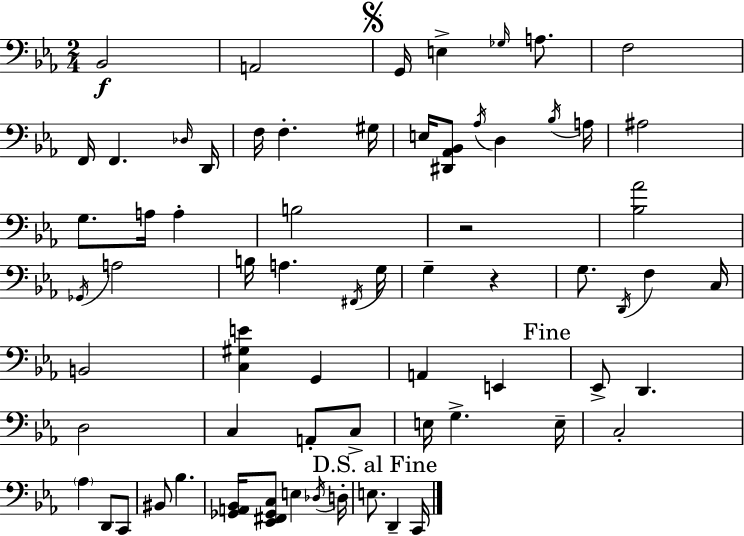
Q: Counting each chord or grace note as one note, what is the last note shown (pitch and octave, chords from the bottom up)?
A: C2